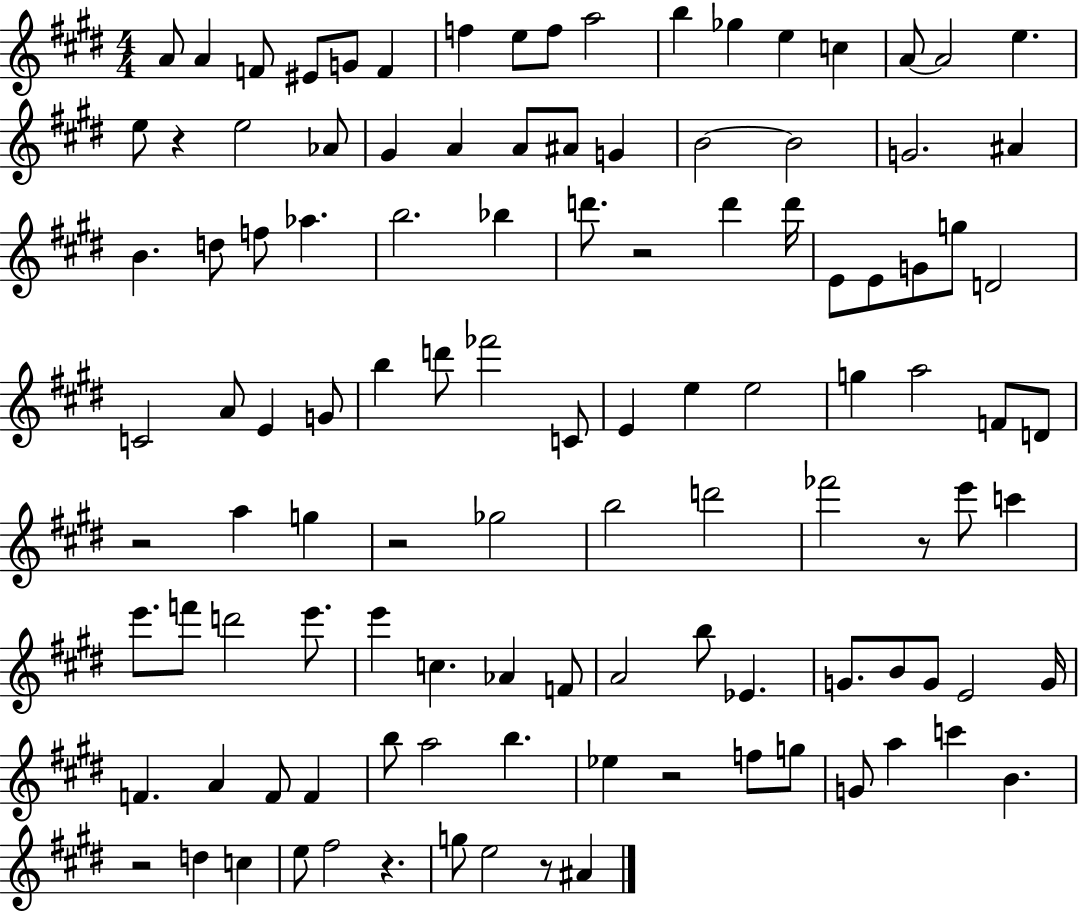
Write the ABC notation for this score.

X:1
T:
M:4/4
L:1/8
K:E
A A2 =F ^E =G =F2 | =f2 e =f a4 | b2 _g2 e2 =c2 | A- A4 e3 |
e z2 e4 _A | G2 A2 A ^A =G2 | B4- B4 | =G6 ^A2 |
B3 =d =f _a3 | b6 _b2 | =d'3/2 z4 =d'2 =d'/2 | E E =G =g =D4 |
=C4 A E2 =G | b2 =d' _f'4 =C | E2 e2 e4 | =g2 a4 =F =D |
z4 a2 =g2 | z4 _g4 | b4 =d'4 | _f'4 z e' =c'2 |
e'3/2 =f' =d'4 e'3/2 | e'2 =c3 _A2 =F | A4 b _E3 | =G3/2 B =G E4 =G/2 |
=F3 A2 =F =F2 | b a4 b3 | _e2 z4 =f =g | =G a2 =c'2 B3 |
z4 =d2 =c2 | e f4 z3 | =g e4 z ^A2 |]